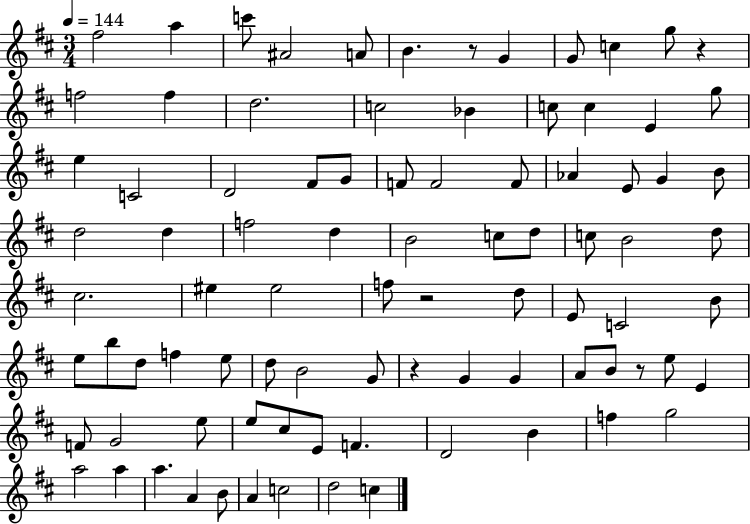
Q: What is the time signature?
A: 3/4